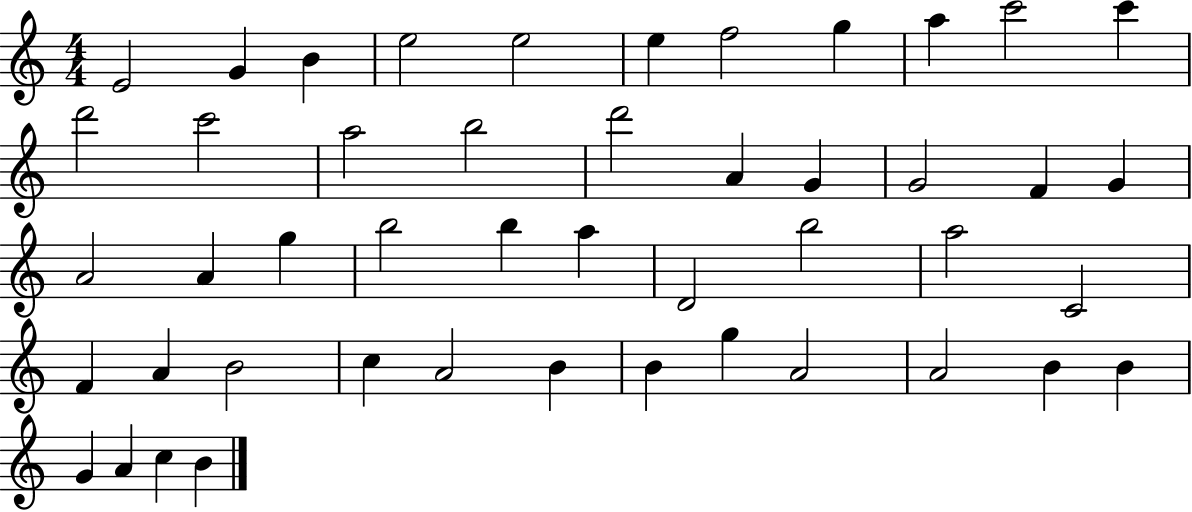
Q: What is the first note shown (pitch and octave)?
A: E4